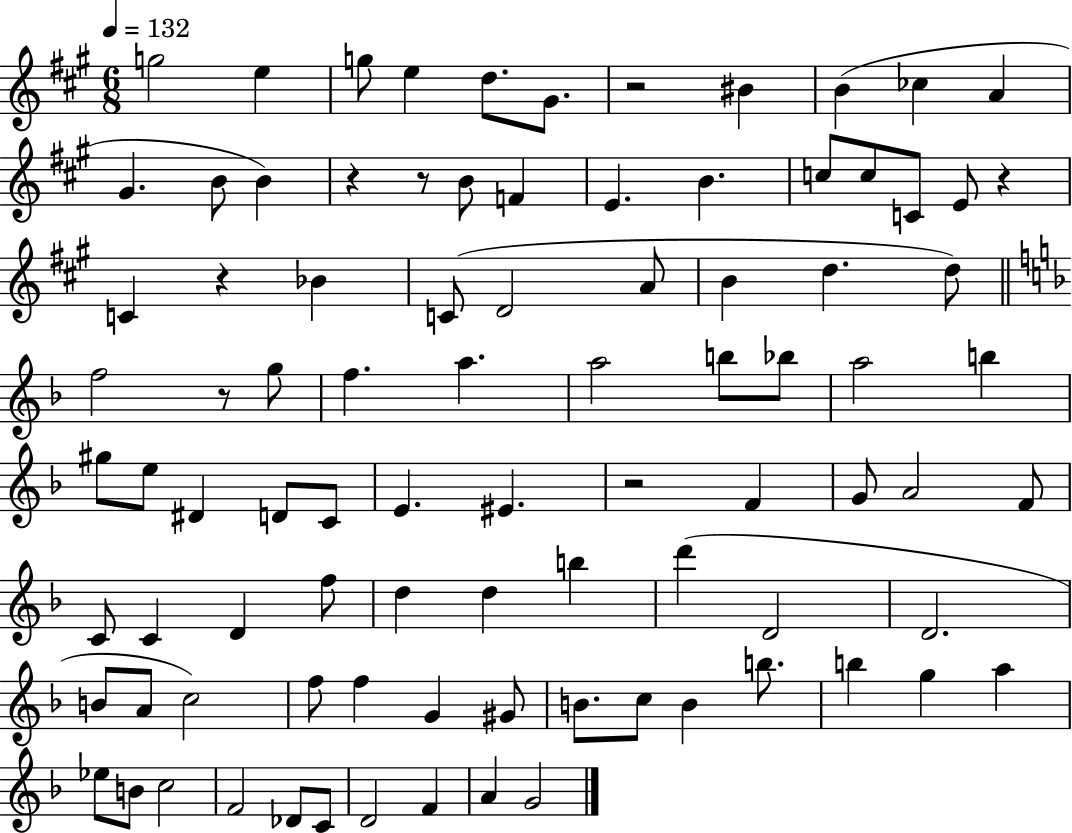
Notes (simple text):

G5/h E5/q G5/e E5/q D5/e. G#4/e. R/h B#4/q B4/q Cb5/q A4/q G#4/q. B4/e B4/q R/q R/e B4/e F4/q E4/q. B4/q. C5/e C5/e C4/e E4/e R/q C4/q R/q Bb4/q C4/e D4/h A4/e B4/q D5/q. D5/e F5/h R/e G5/e F5/q. A5/q. A5/h B5/e Bb5/e A5/h B5/q G#5/e E5/e D#4/q D4/e C4/e E4/q. E#4/q. R/h F4/q G4/e A4/h F4/e C4/e C4/q D4/q F5/e D5/q D5/q B5/q D6/q D4/h D4/h. B4/e A4/e C5/h F5/e F5/q G4/q G#4/e B4/e. C5/e B4/q B5/e. B5/q G5/q A5/q Eb5/e B4/e C5/h F4/h Db4/e C4/e D4/h F4/q A4/q G4/h